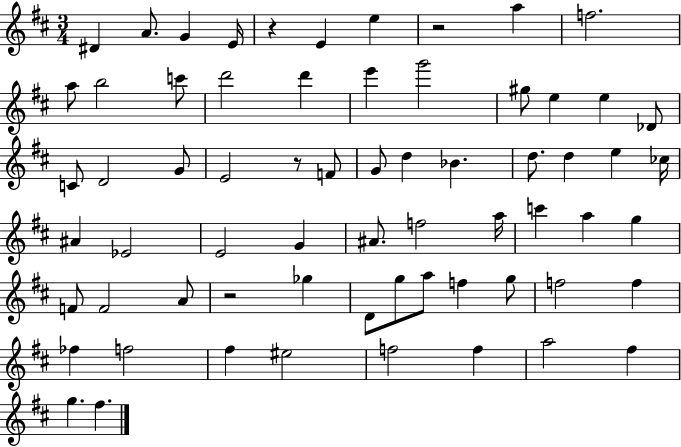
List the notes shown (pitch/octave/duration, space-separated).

D#4/q A4/e. G4/q E4/s R/q E4/q E5/q R/h A5/q F5/h. A5/e B5/h C6/e D6/h D6/q E6/q G6/h G#5/e E5/q E5/q Db4/e C4/e D4/h G4/e E4/h R/e F4/e G4/e D5/q Bb4/q. D5/e. D5/q E5/q Cb5/s A#4/q Eb4/h E4/h G4/q A#4/e. F5/h A5/s C6/q A5/q G5/q F4/e F4/h A4/e R/h Gb5/q D4/e G5/e A5/e F5/q G5/e F5/h F5/q Fb5/q F5/h F#5/q E#5/h F5/h F5/q A5/h F#5/q G5/q. F#5/q.